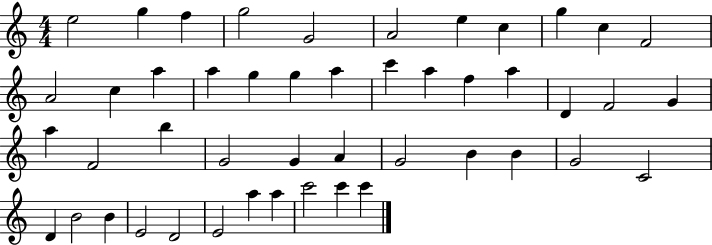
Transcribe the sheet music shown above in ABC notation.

X:1
T:
M:4/4
L:1/8
K:C
e4 g2 f2 | g4 G4 | A4 e2 c2 | g2 c2 F4 |
A4 c2 a2 | a2 g2 g2 a2 | c'2 a2 f2 a2 | D2 F4 G2 |
a2 F4 b2 | G4 G2 A2 | G4 B2 B2 | G4 C4 |
D2 B4 B2 | E4 D4 | E4 a2 a2 | c'4 c'2 c'2 |]